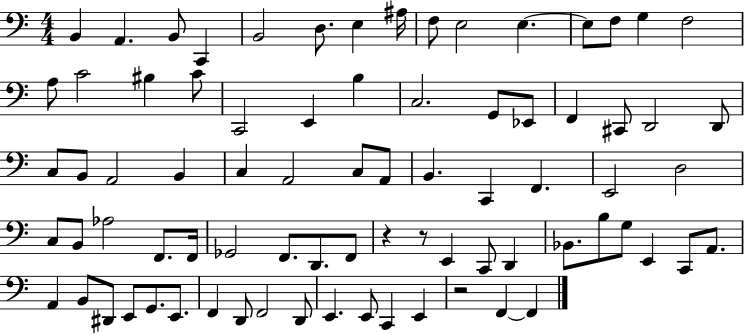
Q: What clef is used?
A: bass